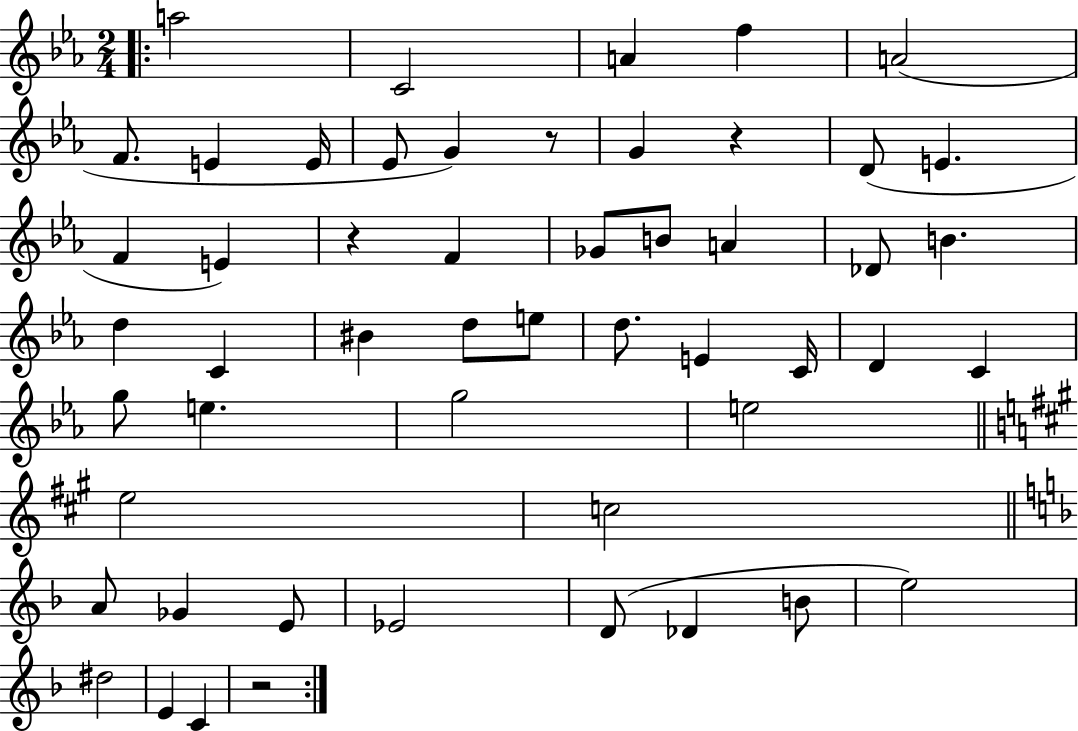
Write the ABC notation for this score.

X:1
T:
M:2/4
L:1/8
K:Eb
|: =a4 | C4 | =A2 f2 | (=A4 |
F3/2 =E2 =E/2 | E G2) z | G2 z2 | (D =E3 |
F2 =E2) | z2 F2 | _G =B =A2 | _D =B3 |
d2 C2 | ^B2 d =e | d3/2 =E2 C/2 | D2 C2 |
g =e3 | g4 | =e4 ||
K:A
e4 | =c4 ||
K:Dm
A _G2 E | _E4 | (D _D2 =B | e4) |
^d4 | E2 C2 | z4 :|